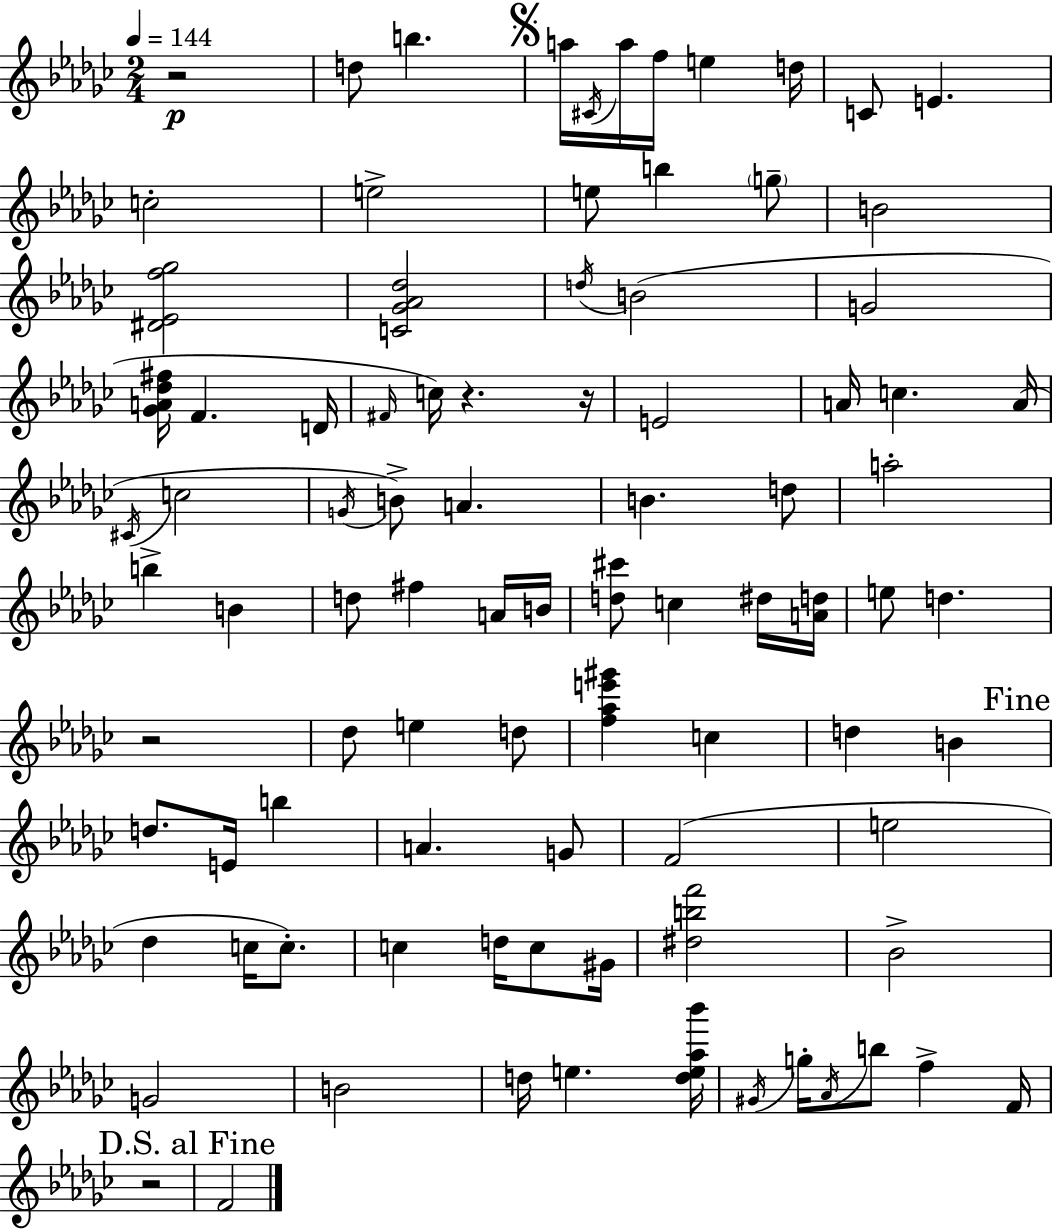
R/h D5/e B5/q. A5/s {C#4/s} A5/s F5/s E5/q D5/s C4/e E4/q. C5/h E5/h E5/e B5/q G5/e B4/h [D#4,Eb4,F5,Gb5]/h [C4,Gb4,Ab4,Db5]/h {D5/s} B4/h G4/h [Gb4,A4,Db5,F#5]/s F4/q. D4/s {F#4/s} C5/s R/q. R/s E4/h A4/s C5/q. A4/s {C#4/s} C5/h {G4/s} B4/e A4/q. B4/q. D5/e A5/h B5/q B4/q D5/e F#5/q A4/s B4/s [D5,C#6]/e C5/q D#5/s [A4,D5]/s E5/e D5/q. R/h Db5/e E5/q D5/e [F5,Ab5,E6,G#6]/q C5/q D5/q B4/q D5/e. E4/s B5/q A4/q. G4/e F4/h E5/h Db5/q C5/s C5/e. C5/q D5/s C5/e G#4/s [D#5,B5,F6]/h Bb4/h G4/h B4/h D5/s E5/q. [D5,E5,Ab5,Bb6]/s {G#4/s} G5/s {Ab4/s} B5/e F5/q F4/s R/h F4/h